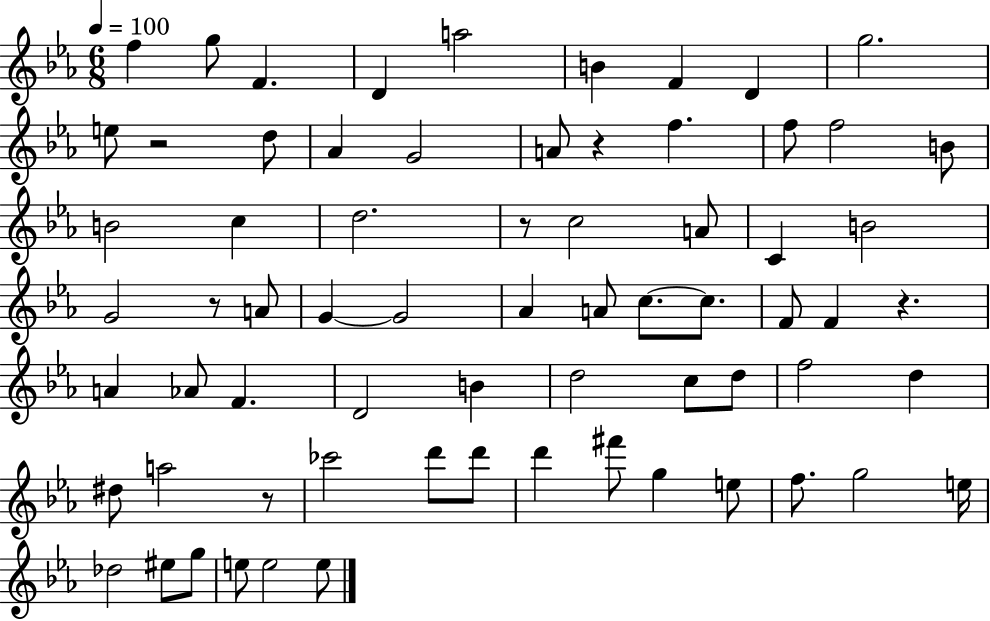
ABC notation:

X:1
T:
M:6/8
L:1/8
Q:1/4=100
K:Eb
f2 g F3 | D2 =a4 | =B2 F2 D2 | g6 |
=e z4 d | A2 G4 | =A z2 f3 | f f4 =B |
=B4 c2 | d6 | z c4 =A | C2 =B4 |
G4 z =A | G2- G4 | A2 =A c3/2- c3/2 | F F2 z3 |
=A2 _A F3 | D4 =B2 | d4 c d | f4 d2 |
^d =a4 z | _c'4 d' d' | d'2 ^f' g2 =e | f3/2 g4 =e/2 |
_d4 ^e g | =e =e4 =e |]